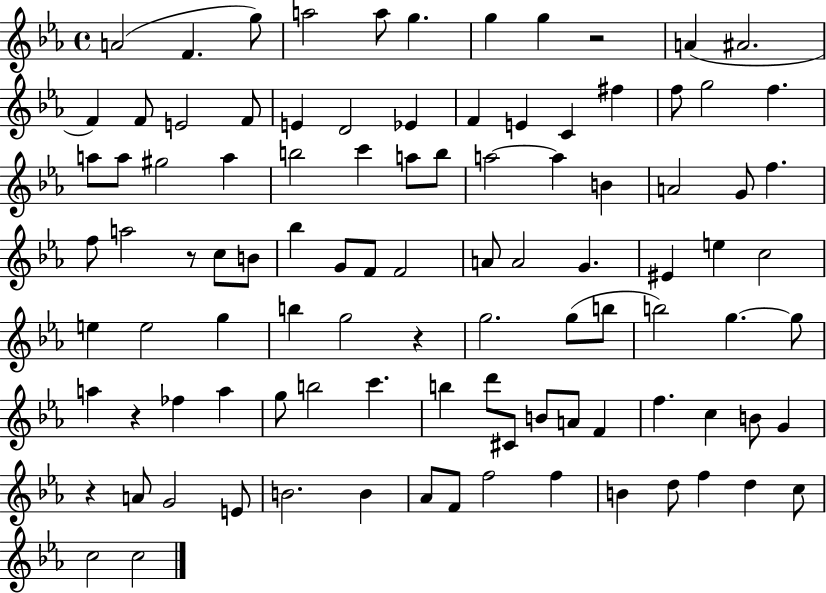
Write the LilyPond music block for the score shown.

{
  \clef treble
  \time 4/4
  \defaultTimeSignature
  \key ees \major
  a'2( f'4. g''8) | a''2 a''8 g''4. | g''4 g''4 r2 | a'4( ais'2. | \break f'4) f'8 e'2 f'8 | e'4 d'2 ees'4 | f'4 e'4 c'4 fis''4 | f''8 g''2 f''4. | \break a''8 a''8 gis''2 a''4 | b''2 c'''4 a''8 b''8 | a''2~ a''4 b'4 | a'2 g'8 f''4. | \break f''8 a''2 r8 c''8 b'8 | bes''4 g'8 f'8 f'2 | a'8 a'2 g'4. | eis'4 e''4 c''2 | \break e''4 e''2 g''4 | b''4 g''2 r4 | g''2. g''8( b''8 | b''2) g''4.~ g''8 | \break a''4 r4 fes''4 a''4 | g''8 b''2 c'''4. | b''4 d'''8 cis'8 b'8 a'8 f'4 | f''4. c''4 b'8 g'4 | \break r4 a'8 g'2 e'8 | b'2. b'4 | aes'8 f'8 f''2 f''4 | b'4 d''8 f''4 d''4 c''8 | \break c''2 c''2 | \bar "|."
}